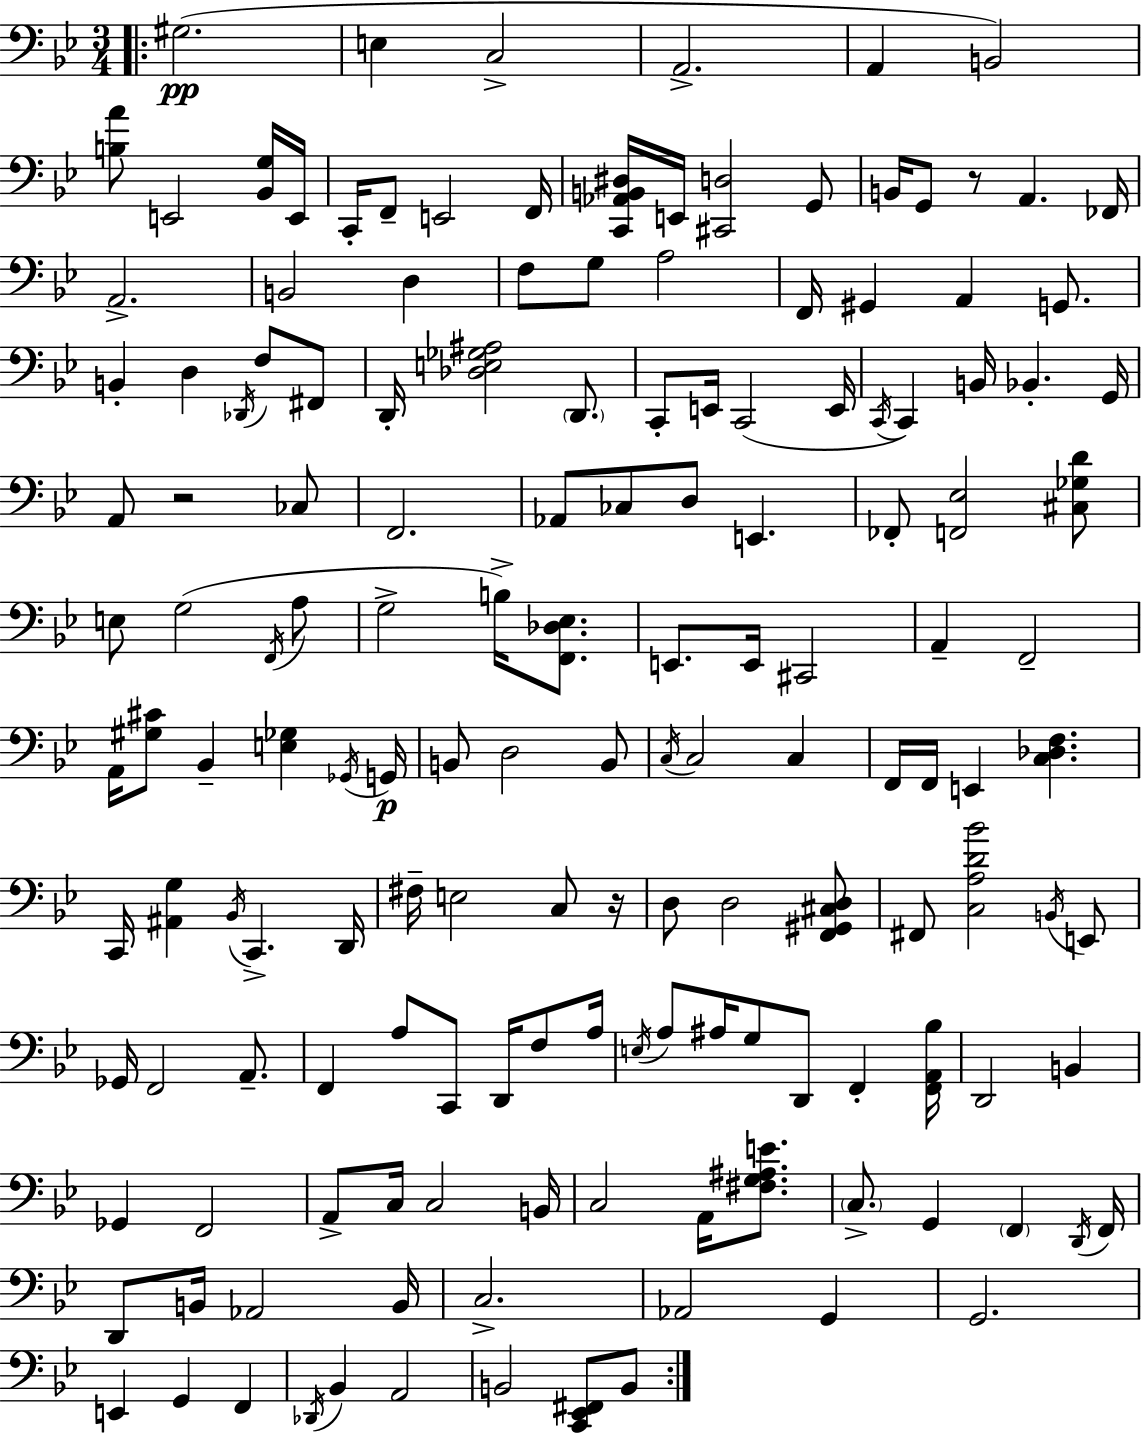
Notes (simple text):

G#3/h. E3/q C3/h A2/h. A2/q B2/h [B3,A4]/e E2/h [Bb2,G3]/s E2/s C2/s F2/e E2/h F2/s [C2,Ab2,B2,D#3]/s E2/s [C#2,D3]/h G2/e B2/s G2/e R/e A2/q. Fb2/s A2/h. B2/h D3/q F3/e G3/e A3/h F2/s G#2/q A2/q G2/e. B2/q D3/q {Db2/s} F3/e F#2/e D2/s [Db3,E3,Gb3,A#3]/h D2/e. C2/e E2/s C2/h E2/s {C2/s} C2/q B2/s Bb2/q. G2/s A2/e R/h Cb3/e F2/h. Ab2/e Cb3/e D3/e E2/q. Fb2/e [F2,Eb3]/h [C#3,Gb3,D4]/e E3/e G3/h {F2/s} A3/e G3/h B3/s [F2,Db3,Eb3]/e. E2/e. E2/s C#2/h A2/q F2/h A2/s [G#3,C#4]/e Bb2/q [E3,Gb3]/q {Gb2/s} G2/s B2/e D3/h B2/e {C3/s} C3/h C3/q F2/s F2/s E2/q [C3,Db3,F3]/q. C2/s [A#2,G3]/q {Bb2/s} C2/q. D2/s F#3/s E3/h C3/e R/s D3/e D3/h [F2,G#2,C#3,D3]/e F#2/e [C3,A3,D4,Bb4]/h {B2/s} E2/e Gb2/s F2/h A2/e. F2/q A3/e C2/e D2/s F3/e A3/s {E3/s} A3/e A#3/s G3/e D2/e F2/q [F2,A2,Bb3]/s D2/h B2/q Gb2/q F2/h A2/e C3/s C3/h B2/s C3/h A2/s [F#3,G3,A#3,E4]/e. C3/e. G2/q F2/q {D2/s} F2/s D2/e B2/s Ab2/h B2/s C3/h. Ab2/h G2/q G2/h. E2/q G2/q F2/q {Db2/s} Bb2/q A2/h B2/h [C2,Eb2,F#2]/e B2/e